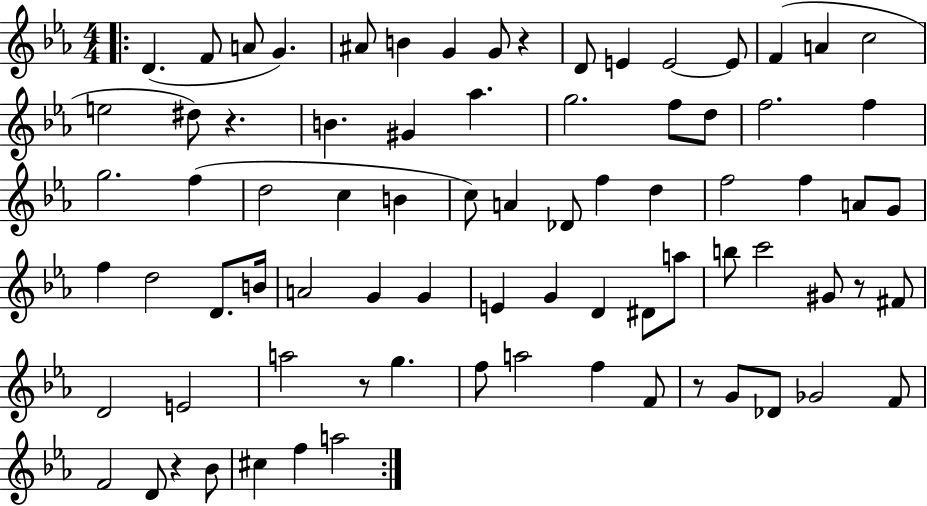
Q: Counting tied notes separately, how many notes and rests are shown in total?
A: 79